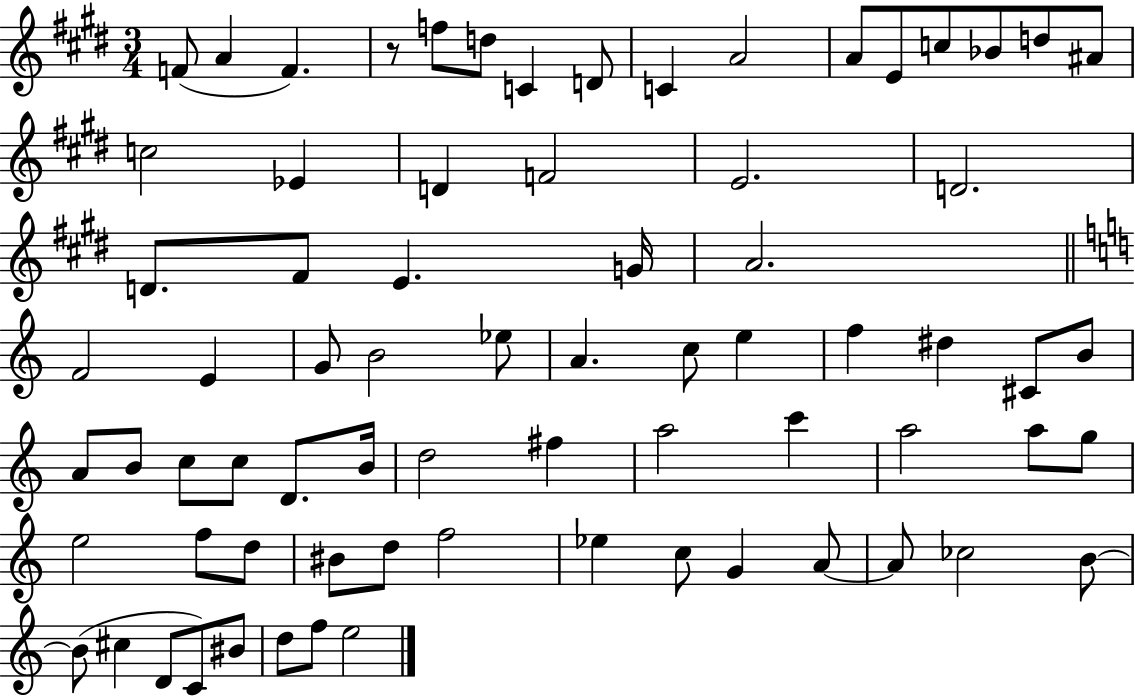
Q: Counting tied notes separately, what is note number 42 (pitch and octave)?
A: C5